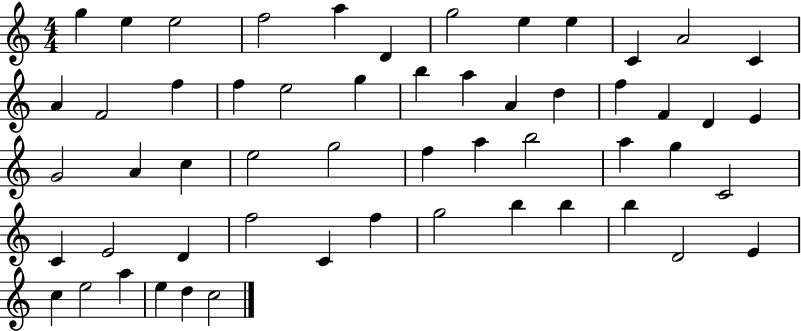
G5/q E5/q E5/h F5/h A5/q D4/q G5/h E5/q E5/q C4/q A4/h C4/q A4/q F4/h F5/q F5/q E5/h G5/q B5/q A5/q A4/q D5/q F5/q F4/q D4/q E4/q G4/h A4/q C5/q E5/h G5/h F5/q A5/q B5/h A5/q G5/q C4/h C4/q E4/h D4/q F5/h C4/q F5/q G5/h B5/q B5/q B5/q D4/h E4/q C5/q E5/h A5/q E5/q D5/q C5/h